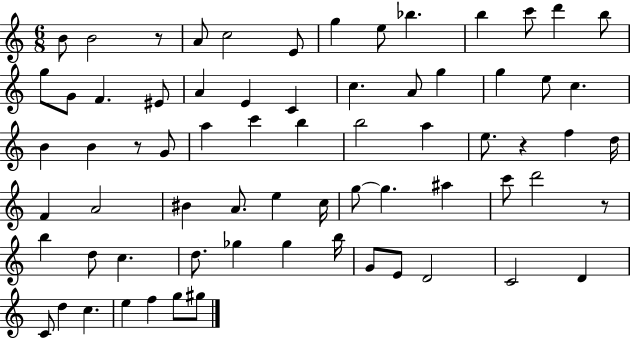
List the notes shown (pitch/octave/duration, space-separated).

B4/e B4/h R/e A4/e C5/h E4/e G5/q E5/e Bb5/q. B5/q C6/e D6/q B5/e G5/e G4/e F4/q. E#4/e A4/q E4/q C4/q C5/q. A4/e G5/q G5/q E5/e C5/q. B4/q B4/q R/e G4/e A5/q C6/q B5/q B5/h A5/q E5/e. R/q F5/q D5/s F4/q A4/h B#4/q A4/e. E5/q C5/s G5/e G5/q. A#5/q C6/e D6/h R/e B5/q D5/e C5/q. D5/e. Gb5/q Gb5/q B5/s G4/e E4/e D4/h C4/h D4/q C4/e D5/q C5/q. E5/q F5/q G5/e G#5/e